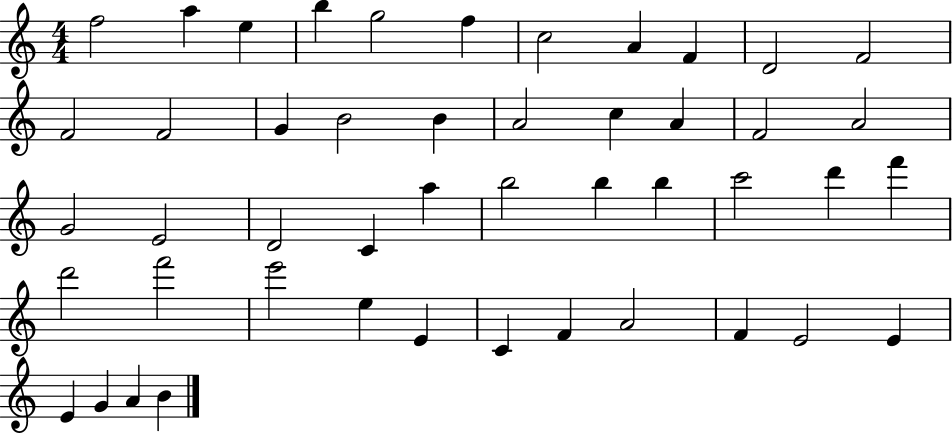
X:1
T:
M:4/4
L:1/8
K:C
f4 a2 e2 | b2 g4 f2 | c4 A2 F2 | D4 F4 |
F4 F4 | G2 B4 B2 | A4 c2 A2 | F4 A4 |
G4 E4 | D4 C2 a2 | b4 b2 b2 | c'4 d'2 f'2 |
d'4 f'4 | e'4 e2 E2 | C2 F2 A4 | F2 E4 E2 |
E2 G2 A2 B2 |]